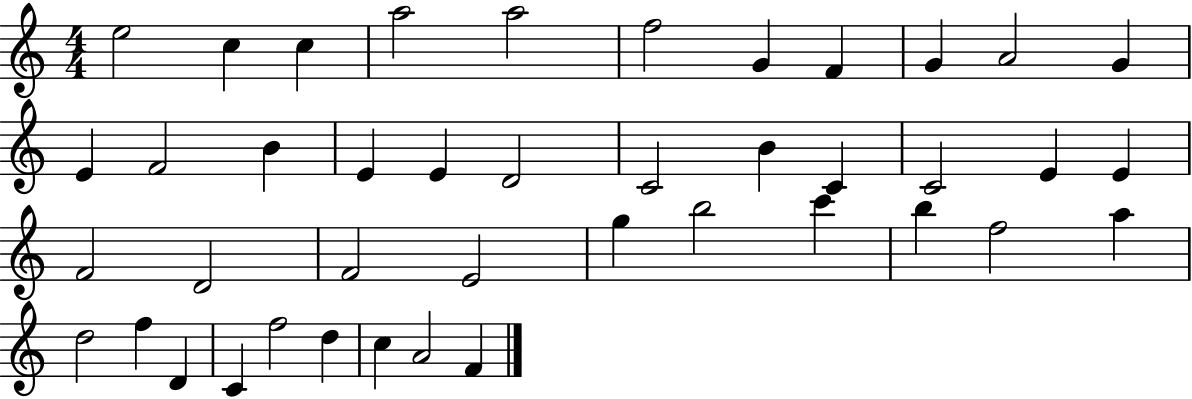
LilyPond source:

{
  \clef treble
  \numericTimeSignature
  \time 4/4
  \key c \major
  e''2 c''4 c''4 | a''2 a''2 | f''2 g'4 f'4 | g'4 a'2 g'4 | \break e'4 f'2 b'4 | e'4 e'4 d'2 | c'2 b'4 c'4 | c'2 e'4 e'4 | \break f'2 d'2 | f'2 e'2 | g''4 b''2 c'''4 | b''4 f''2 a''4 | \break d''2 f''4 d'4 | c'4 f''2 d''4 | c''4 a'2 f'4 | \bar "|."
}